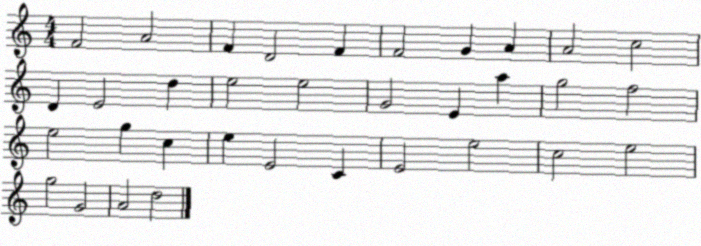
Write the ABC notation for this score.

X:1
T:
M:4/4
L:1/8
K:C
F4 A4 | F2 D4 F2 | F4 G2 A2 | A4 c4 |
D2 E4 d2 | e4 e4 | G4 E2 a2 | g4 f4 |
e4 g2 c2 | e2 E4 C2 | E4 e4 | c4 e4 |
g4 G4 | A4 d4 |]